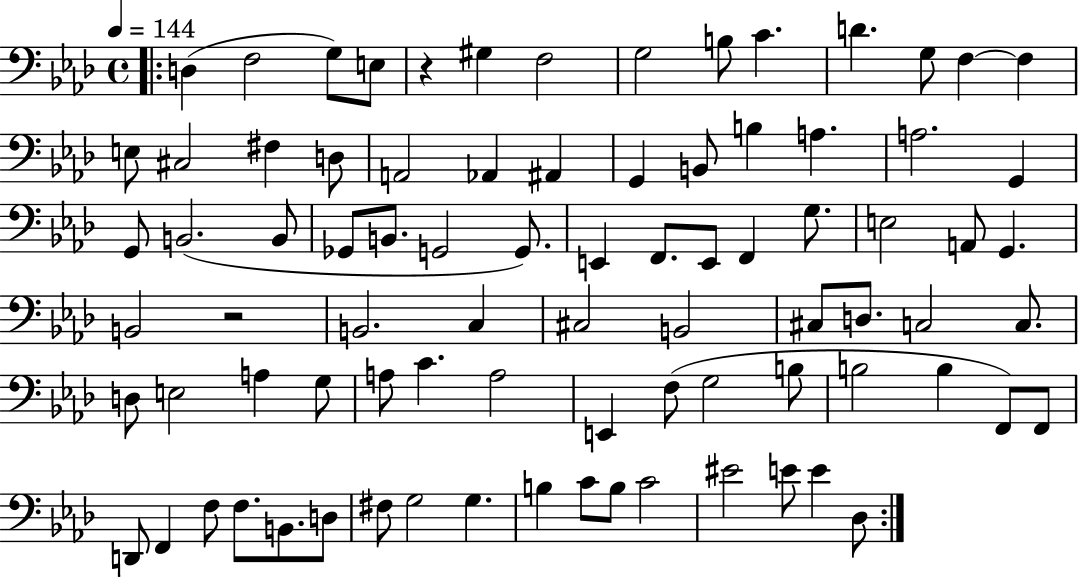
D3/q F3/h G3/e E3/e R/q G#3/q F3/h G3/h B3/e C4/q. D4/q. G3/e F3/q F3/q E3/e C#3/h F#3/q D3/e A2/h Ab2/q A#2/q G2/q B2/e B3/q A3/q. A3/h. G2/q G2/e B2/h. B2/e Gb2/e B2/e. G2/h G2/e. E2/q F2/e. E2/e F2/q G3/e. E3/h A2/e G2/q. B2/h R/h B2/h. C3/q C#3/h B2/h C#3/e D3/e. C3/h C3/e. D3/e E3/h A3/q G3/e A3/e C4/q. A3/h E2/q F3/e G3/h B3/e B3/h B3/q F2/e F2/e D2/e F2/q F3/e F3/e. B2/e. D3/e F#3/e G3/h G3/q. B3/q C4/e B3/e C4/h E#4/h E4/e E4/q Db3/e